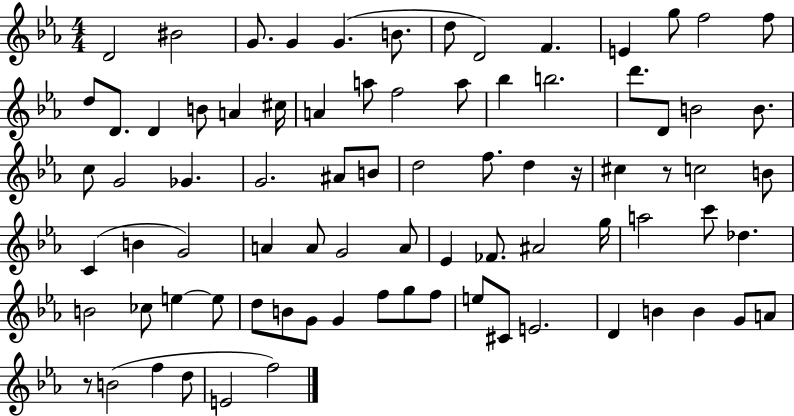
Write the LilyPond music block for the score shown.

{
  \clef treble
  \numericTimeSignature
  \time 4/4
  \key ees \major
  d'2 bis'2 | g'8. g'4 g'4.( b'8. | d''8 d'2) f'4. | e'4 g''8 f''2 f''8 | \break d''8 d'8. d'4 b'8 a'4 cis''16 | a'4 a''8 f''2 a''8 | bes''4 b''2. | d'''8. d'8 b'2 b'8. | \break c''8 g'2 ges'4. | g'2. ais'8 b'8 | d''2 f''8. d''4 r16 | cis''4 r8 c''2 b'8 | \break c'4( b'4 g'2) | a'4 a'8 g'2 a'8 | ees'4 fes'8. ais'2 g''16 | a''2 c'''8 des''4. | \break b'2 ces''8 e''4~ e''8 | d''8 b'8 g'8 g'4 f''8 g''8 f''8 | e''8 cis'8 e'2. | d'4 b'4 b'4 g'8 a'8 | \break r8 b'2( f''4 d''8 | e'2 f''2) | \bar "|."
}